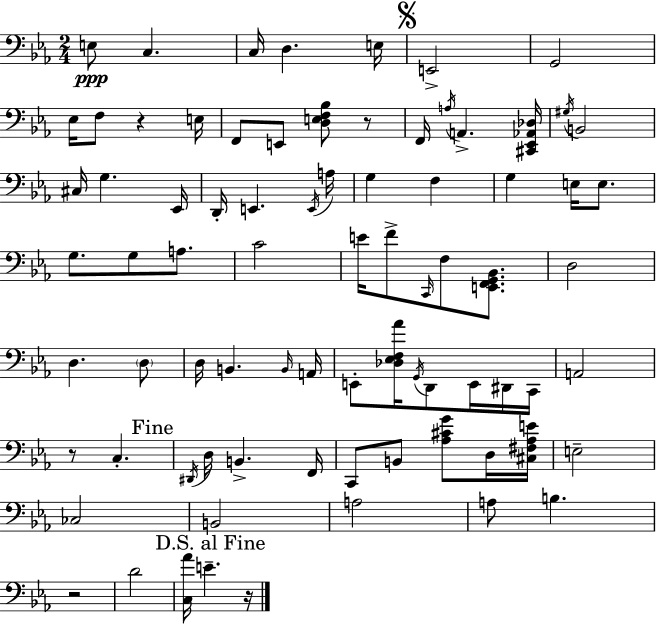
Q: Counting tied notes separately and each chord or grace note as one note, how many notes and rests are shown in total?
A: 79